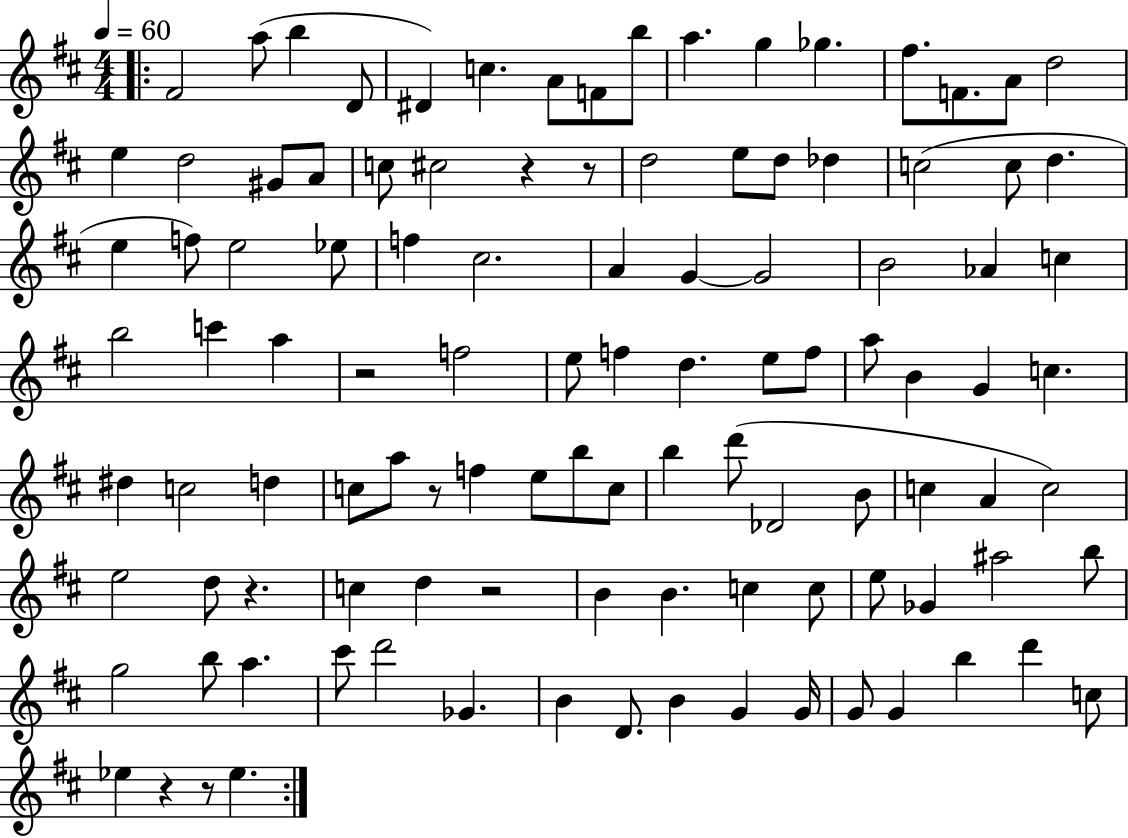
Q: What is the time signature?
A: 4/4